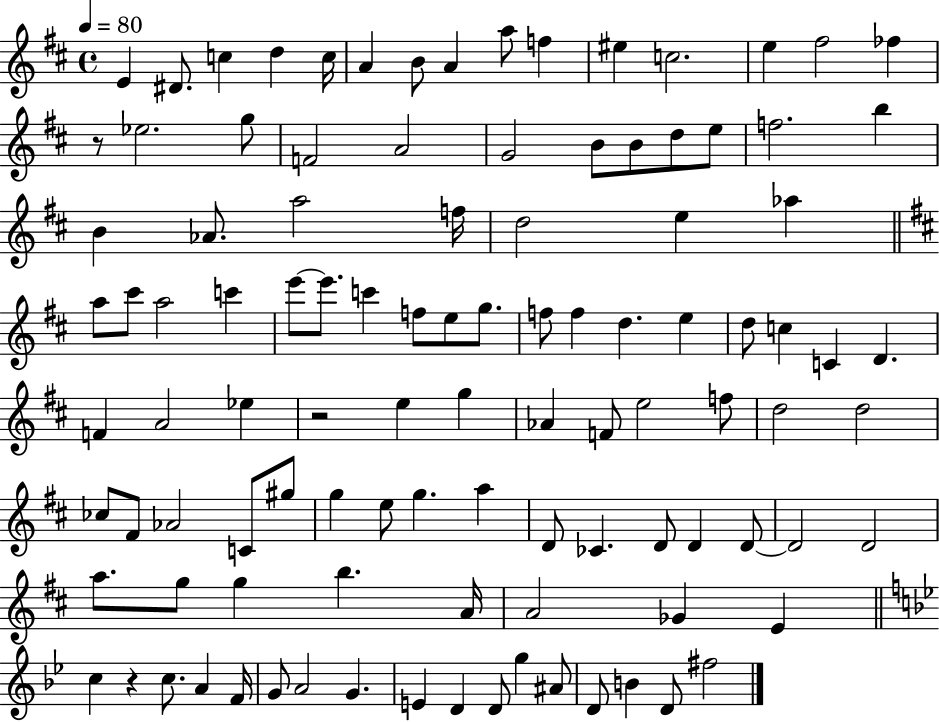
{
  \clef treble
  \time 4/4
  \defaultTimeSignature
  \key d \major
  \tempo 4 = 80
  e'4 dis'8. c''4 d''4 c''16 | a'4 b'8 a'4 a''8 f''4 | eis''4 c''2. | e''4 fis''2 fes''4 | \break r8 ees''2. g''8 | f'2 a'2 | g'2 b'8 b'8 d''8 e''8 | f''2. b''4 | \break b'4 aes'8. a''2 f''16 | d''2 e''4 aes''4 | \bar "||" \break \key d \major a''8 cis'''8 a''2 c'''4 | e'''8~ e'''8. c'''4 f''8 e''8 g''8. | f''8 f''4 d''4. e''4 | d''8 c''4 c'4 d'4. | \break f'4 a'2 ees''4 | r2 e''4 g''4 | aes'4 f'8 e''2 f''8 | d''2 d''2 | \break ces''8 fis'8 aes'2 c'8 gis''8 | g''4 e''8 g''4. a''4 | d'8 ces'4. d'8 d'4 d'8~ | d'2 d'2 | \break a''8. g''8 g''4 b''4. a'16 | a'2 ges'4 e'4 | \bar "||" \break \key bes \major c''4 r4 c''8. a'4 f'16 | g'8 a'2 g'4. | e'4 d'4 d'8 g''4 ais'8 | d'8 b'4 d'8 fis''2 | \break \bar "|."
}